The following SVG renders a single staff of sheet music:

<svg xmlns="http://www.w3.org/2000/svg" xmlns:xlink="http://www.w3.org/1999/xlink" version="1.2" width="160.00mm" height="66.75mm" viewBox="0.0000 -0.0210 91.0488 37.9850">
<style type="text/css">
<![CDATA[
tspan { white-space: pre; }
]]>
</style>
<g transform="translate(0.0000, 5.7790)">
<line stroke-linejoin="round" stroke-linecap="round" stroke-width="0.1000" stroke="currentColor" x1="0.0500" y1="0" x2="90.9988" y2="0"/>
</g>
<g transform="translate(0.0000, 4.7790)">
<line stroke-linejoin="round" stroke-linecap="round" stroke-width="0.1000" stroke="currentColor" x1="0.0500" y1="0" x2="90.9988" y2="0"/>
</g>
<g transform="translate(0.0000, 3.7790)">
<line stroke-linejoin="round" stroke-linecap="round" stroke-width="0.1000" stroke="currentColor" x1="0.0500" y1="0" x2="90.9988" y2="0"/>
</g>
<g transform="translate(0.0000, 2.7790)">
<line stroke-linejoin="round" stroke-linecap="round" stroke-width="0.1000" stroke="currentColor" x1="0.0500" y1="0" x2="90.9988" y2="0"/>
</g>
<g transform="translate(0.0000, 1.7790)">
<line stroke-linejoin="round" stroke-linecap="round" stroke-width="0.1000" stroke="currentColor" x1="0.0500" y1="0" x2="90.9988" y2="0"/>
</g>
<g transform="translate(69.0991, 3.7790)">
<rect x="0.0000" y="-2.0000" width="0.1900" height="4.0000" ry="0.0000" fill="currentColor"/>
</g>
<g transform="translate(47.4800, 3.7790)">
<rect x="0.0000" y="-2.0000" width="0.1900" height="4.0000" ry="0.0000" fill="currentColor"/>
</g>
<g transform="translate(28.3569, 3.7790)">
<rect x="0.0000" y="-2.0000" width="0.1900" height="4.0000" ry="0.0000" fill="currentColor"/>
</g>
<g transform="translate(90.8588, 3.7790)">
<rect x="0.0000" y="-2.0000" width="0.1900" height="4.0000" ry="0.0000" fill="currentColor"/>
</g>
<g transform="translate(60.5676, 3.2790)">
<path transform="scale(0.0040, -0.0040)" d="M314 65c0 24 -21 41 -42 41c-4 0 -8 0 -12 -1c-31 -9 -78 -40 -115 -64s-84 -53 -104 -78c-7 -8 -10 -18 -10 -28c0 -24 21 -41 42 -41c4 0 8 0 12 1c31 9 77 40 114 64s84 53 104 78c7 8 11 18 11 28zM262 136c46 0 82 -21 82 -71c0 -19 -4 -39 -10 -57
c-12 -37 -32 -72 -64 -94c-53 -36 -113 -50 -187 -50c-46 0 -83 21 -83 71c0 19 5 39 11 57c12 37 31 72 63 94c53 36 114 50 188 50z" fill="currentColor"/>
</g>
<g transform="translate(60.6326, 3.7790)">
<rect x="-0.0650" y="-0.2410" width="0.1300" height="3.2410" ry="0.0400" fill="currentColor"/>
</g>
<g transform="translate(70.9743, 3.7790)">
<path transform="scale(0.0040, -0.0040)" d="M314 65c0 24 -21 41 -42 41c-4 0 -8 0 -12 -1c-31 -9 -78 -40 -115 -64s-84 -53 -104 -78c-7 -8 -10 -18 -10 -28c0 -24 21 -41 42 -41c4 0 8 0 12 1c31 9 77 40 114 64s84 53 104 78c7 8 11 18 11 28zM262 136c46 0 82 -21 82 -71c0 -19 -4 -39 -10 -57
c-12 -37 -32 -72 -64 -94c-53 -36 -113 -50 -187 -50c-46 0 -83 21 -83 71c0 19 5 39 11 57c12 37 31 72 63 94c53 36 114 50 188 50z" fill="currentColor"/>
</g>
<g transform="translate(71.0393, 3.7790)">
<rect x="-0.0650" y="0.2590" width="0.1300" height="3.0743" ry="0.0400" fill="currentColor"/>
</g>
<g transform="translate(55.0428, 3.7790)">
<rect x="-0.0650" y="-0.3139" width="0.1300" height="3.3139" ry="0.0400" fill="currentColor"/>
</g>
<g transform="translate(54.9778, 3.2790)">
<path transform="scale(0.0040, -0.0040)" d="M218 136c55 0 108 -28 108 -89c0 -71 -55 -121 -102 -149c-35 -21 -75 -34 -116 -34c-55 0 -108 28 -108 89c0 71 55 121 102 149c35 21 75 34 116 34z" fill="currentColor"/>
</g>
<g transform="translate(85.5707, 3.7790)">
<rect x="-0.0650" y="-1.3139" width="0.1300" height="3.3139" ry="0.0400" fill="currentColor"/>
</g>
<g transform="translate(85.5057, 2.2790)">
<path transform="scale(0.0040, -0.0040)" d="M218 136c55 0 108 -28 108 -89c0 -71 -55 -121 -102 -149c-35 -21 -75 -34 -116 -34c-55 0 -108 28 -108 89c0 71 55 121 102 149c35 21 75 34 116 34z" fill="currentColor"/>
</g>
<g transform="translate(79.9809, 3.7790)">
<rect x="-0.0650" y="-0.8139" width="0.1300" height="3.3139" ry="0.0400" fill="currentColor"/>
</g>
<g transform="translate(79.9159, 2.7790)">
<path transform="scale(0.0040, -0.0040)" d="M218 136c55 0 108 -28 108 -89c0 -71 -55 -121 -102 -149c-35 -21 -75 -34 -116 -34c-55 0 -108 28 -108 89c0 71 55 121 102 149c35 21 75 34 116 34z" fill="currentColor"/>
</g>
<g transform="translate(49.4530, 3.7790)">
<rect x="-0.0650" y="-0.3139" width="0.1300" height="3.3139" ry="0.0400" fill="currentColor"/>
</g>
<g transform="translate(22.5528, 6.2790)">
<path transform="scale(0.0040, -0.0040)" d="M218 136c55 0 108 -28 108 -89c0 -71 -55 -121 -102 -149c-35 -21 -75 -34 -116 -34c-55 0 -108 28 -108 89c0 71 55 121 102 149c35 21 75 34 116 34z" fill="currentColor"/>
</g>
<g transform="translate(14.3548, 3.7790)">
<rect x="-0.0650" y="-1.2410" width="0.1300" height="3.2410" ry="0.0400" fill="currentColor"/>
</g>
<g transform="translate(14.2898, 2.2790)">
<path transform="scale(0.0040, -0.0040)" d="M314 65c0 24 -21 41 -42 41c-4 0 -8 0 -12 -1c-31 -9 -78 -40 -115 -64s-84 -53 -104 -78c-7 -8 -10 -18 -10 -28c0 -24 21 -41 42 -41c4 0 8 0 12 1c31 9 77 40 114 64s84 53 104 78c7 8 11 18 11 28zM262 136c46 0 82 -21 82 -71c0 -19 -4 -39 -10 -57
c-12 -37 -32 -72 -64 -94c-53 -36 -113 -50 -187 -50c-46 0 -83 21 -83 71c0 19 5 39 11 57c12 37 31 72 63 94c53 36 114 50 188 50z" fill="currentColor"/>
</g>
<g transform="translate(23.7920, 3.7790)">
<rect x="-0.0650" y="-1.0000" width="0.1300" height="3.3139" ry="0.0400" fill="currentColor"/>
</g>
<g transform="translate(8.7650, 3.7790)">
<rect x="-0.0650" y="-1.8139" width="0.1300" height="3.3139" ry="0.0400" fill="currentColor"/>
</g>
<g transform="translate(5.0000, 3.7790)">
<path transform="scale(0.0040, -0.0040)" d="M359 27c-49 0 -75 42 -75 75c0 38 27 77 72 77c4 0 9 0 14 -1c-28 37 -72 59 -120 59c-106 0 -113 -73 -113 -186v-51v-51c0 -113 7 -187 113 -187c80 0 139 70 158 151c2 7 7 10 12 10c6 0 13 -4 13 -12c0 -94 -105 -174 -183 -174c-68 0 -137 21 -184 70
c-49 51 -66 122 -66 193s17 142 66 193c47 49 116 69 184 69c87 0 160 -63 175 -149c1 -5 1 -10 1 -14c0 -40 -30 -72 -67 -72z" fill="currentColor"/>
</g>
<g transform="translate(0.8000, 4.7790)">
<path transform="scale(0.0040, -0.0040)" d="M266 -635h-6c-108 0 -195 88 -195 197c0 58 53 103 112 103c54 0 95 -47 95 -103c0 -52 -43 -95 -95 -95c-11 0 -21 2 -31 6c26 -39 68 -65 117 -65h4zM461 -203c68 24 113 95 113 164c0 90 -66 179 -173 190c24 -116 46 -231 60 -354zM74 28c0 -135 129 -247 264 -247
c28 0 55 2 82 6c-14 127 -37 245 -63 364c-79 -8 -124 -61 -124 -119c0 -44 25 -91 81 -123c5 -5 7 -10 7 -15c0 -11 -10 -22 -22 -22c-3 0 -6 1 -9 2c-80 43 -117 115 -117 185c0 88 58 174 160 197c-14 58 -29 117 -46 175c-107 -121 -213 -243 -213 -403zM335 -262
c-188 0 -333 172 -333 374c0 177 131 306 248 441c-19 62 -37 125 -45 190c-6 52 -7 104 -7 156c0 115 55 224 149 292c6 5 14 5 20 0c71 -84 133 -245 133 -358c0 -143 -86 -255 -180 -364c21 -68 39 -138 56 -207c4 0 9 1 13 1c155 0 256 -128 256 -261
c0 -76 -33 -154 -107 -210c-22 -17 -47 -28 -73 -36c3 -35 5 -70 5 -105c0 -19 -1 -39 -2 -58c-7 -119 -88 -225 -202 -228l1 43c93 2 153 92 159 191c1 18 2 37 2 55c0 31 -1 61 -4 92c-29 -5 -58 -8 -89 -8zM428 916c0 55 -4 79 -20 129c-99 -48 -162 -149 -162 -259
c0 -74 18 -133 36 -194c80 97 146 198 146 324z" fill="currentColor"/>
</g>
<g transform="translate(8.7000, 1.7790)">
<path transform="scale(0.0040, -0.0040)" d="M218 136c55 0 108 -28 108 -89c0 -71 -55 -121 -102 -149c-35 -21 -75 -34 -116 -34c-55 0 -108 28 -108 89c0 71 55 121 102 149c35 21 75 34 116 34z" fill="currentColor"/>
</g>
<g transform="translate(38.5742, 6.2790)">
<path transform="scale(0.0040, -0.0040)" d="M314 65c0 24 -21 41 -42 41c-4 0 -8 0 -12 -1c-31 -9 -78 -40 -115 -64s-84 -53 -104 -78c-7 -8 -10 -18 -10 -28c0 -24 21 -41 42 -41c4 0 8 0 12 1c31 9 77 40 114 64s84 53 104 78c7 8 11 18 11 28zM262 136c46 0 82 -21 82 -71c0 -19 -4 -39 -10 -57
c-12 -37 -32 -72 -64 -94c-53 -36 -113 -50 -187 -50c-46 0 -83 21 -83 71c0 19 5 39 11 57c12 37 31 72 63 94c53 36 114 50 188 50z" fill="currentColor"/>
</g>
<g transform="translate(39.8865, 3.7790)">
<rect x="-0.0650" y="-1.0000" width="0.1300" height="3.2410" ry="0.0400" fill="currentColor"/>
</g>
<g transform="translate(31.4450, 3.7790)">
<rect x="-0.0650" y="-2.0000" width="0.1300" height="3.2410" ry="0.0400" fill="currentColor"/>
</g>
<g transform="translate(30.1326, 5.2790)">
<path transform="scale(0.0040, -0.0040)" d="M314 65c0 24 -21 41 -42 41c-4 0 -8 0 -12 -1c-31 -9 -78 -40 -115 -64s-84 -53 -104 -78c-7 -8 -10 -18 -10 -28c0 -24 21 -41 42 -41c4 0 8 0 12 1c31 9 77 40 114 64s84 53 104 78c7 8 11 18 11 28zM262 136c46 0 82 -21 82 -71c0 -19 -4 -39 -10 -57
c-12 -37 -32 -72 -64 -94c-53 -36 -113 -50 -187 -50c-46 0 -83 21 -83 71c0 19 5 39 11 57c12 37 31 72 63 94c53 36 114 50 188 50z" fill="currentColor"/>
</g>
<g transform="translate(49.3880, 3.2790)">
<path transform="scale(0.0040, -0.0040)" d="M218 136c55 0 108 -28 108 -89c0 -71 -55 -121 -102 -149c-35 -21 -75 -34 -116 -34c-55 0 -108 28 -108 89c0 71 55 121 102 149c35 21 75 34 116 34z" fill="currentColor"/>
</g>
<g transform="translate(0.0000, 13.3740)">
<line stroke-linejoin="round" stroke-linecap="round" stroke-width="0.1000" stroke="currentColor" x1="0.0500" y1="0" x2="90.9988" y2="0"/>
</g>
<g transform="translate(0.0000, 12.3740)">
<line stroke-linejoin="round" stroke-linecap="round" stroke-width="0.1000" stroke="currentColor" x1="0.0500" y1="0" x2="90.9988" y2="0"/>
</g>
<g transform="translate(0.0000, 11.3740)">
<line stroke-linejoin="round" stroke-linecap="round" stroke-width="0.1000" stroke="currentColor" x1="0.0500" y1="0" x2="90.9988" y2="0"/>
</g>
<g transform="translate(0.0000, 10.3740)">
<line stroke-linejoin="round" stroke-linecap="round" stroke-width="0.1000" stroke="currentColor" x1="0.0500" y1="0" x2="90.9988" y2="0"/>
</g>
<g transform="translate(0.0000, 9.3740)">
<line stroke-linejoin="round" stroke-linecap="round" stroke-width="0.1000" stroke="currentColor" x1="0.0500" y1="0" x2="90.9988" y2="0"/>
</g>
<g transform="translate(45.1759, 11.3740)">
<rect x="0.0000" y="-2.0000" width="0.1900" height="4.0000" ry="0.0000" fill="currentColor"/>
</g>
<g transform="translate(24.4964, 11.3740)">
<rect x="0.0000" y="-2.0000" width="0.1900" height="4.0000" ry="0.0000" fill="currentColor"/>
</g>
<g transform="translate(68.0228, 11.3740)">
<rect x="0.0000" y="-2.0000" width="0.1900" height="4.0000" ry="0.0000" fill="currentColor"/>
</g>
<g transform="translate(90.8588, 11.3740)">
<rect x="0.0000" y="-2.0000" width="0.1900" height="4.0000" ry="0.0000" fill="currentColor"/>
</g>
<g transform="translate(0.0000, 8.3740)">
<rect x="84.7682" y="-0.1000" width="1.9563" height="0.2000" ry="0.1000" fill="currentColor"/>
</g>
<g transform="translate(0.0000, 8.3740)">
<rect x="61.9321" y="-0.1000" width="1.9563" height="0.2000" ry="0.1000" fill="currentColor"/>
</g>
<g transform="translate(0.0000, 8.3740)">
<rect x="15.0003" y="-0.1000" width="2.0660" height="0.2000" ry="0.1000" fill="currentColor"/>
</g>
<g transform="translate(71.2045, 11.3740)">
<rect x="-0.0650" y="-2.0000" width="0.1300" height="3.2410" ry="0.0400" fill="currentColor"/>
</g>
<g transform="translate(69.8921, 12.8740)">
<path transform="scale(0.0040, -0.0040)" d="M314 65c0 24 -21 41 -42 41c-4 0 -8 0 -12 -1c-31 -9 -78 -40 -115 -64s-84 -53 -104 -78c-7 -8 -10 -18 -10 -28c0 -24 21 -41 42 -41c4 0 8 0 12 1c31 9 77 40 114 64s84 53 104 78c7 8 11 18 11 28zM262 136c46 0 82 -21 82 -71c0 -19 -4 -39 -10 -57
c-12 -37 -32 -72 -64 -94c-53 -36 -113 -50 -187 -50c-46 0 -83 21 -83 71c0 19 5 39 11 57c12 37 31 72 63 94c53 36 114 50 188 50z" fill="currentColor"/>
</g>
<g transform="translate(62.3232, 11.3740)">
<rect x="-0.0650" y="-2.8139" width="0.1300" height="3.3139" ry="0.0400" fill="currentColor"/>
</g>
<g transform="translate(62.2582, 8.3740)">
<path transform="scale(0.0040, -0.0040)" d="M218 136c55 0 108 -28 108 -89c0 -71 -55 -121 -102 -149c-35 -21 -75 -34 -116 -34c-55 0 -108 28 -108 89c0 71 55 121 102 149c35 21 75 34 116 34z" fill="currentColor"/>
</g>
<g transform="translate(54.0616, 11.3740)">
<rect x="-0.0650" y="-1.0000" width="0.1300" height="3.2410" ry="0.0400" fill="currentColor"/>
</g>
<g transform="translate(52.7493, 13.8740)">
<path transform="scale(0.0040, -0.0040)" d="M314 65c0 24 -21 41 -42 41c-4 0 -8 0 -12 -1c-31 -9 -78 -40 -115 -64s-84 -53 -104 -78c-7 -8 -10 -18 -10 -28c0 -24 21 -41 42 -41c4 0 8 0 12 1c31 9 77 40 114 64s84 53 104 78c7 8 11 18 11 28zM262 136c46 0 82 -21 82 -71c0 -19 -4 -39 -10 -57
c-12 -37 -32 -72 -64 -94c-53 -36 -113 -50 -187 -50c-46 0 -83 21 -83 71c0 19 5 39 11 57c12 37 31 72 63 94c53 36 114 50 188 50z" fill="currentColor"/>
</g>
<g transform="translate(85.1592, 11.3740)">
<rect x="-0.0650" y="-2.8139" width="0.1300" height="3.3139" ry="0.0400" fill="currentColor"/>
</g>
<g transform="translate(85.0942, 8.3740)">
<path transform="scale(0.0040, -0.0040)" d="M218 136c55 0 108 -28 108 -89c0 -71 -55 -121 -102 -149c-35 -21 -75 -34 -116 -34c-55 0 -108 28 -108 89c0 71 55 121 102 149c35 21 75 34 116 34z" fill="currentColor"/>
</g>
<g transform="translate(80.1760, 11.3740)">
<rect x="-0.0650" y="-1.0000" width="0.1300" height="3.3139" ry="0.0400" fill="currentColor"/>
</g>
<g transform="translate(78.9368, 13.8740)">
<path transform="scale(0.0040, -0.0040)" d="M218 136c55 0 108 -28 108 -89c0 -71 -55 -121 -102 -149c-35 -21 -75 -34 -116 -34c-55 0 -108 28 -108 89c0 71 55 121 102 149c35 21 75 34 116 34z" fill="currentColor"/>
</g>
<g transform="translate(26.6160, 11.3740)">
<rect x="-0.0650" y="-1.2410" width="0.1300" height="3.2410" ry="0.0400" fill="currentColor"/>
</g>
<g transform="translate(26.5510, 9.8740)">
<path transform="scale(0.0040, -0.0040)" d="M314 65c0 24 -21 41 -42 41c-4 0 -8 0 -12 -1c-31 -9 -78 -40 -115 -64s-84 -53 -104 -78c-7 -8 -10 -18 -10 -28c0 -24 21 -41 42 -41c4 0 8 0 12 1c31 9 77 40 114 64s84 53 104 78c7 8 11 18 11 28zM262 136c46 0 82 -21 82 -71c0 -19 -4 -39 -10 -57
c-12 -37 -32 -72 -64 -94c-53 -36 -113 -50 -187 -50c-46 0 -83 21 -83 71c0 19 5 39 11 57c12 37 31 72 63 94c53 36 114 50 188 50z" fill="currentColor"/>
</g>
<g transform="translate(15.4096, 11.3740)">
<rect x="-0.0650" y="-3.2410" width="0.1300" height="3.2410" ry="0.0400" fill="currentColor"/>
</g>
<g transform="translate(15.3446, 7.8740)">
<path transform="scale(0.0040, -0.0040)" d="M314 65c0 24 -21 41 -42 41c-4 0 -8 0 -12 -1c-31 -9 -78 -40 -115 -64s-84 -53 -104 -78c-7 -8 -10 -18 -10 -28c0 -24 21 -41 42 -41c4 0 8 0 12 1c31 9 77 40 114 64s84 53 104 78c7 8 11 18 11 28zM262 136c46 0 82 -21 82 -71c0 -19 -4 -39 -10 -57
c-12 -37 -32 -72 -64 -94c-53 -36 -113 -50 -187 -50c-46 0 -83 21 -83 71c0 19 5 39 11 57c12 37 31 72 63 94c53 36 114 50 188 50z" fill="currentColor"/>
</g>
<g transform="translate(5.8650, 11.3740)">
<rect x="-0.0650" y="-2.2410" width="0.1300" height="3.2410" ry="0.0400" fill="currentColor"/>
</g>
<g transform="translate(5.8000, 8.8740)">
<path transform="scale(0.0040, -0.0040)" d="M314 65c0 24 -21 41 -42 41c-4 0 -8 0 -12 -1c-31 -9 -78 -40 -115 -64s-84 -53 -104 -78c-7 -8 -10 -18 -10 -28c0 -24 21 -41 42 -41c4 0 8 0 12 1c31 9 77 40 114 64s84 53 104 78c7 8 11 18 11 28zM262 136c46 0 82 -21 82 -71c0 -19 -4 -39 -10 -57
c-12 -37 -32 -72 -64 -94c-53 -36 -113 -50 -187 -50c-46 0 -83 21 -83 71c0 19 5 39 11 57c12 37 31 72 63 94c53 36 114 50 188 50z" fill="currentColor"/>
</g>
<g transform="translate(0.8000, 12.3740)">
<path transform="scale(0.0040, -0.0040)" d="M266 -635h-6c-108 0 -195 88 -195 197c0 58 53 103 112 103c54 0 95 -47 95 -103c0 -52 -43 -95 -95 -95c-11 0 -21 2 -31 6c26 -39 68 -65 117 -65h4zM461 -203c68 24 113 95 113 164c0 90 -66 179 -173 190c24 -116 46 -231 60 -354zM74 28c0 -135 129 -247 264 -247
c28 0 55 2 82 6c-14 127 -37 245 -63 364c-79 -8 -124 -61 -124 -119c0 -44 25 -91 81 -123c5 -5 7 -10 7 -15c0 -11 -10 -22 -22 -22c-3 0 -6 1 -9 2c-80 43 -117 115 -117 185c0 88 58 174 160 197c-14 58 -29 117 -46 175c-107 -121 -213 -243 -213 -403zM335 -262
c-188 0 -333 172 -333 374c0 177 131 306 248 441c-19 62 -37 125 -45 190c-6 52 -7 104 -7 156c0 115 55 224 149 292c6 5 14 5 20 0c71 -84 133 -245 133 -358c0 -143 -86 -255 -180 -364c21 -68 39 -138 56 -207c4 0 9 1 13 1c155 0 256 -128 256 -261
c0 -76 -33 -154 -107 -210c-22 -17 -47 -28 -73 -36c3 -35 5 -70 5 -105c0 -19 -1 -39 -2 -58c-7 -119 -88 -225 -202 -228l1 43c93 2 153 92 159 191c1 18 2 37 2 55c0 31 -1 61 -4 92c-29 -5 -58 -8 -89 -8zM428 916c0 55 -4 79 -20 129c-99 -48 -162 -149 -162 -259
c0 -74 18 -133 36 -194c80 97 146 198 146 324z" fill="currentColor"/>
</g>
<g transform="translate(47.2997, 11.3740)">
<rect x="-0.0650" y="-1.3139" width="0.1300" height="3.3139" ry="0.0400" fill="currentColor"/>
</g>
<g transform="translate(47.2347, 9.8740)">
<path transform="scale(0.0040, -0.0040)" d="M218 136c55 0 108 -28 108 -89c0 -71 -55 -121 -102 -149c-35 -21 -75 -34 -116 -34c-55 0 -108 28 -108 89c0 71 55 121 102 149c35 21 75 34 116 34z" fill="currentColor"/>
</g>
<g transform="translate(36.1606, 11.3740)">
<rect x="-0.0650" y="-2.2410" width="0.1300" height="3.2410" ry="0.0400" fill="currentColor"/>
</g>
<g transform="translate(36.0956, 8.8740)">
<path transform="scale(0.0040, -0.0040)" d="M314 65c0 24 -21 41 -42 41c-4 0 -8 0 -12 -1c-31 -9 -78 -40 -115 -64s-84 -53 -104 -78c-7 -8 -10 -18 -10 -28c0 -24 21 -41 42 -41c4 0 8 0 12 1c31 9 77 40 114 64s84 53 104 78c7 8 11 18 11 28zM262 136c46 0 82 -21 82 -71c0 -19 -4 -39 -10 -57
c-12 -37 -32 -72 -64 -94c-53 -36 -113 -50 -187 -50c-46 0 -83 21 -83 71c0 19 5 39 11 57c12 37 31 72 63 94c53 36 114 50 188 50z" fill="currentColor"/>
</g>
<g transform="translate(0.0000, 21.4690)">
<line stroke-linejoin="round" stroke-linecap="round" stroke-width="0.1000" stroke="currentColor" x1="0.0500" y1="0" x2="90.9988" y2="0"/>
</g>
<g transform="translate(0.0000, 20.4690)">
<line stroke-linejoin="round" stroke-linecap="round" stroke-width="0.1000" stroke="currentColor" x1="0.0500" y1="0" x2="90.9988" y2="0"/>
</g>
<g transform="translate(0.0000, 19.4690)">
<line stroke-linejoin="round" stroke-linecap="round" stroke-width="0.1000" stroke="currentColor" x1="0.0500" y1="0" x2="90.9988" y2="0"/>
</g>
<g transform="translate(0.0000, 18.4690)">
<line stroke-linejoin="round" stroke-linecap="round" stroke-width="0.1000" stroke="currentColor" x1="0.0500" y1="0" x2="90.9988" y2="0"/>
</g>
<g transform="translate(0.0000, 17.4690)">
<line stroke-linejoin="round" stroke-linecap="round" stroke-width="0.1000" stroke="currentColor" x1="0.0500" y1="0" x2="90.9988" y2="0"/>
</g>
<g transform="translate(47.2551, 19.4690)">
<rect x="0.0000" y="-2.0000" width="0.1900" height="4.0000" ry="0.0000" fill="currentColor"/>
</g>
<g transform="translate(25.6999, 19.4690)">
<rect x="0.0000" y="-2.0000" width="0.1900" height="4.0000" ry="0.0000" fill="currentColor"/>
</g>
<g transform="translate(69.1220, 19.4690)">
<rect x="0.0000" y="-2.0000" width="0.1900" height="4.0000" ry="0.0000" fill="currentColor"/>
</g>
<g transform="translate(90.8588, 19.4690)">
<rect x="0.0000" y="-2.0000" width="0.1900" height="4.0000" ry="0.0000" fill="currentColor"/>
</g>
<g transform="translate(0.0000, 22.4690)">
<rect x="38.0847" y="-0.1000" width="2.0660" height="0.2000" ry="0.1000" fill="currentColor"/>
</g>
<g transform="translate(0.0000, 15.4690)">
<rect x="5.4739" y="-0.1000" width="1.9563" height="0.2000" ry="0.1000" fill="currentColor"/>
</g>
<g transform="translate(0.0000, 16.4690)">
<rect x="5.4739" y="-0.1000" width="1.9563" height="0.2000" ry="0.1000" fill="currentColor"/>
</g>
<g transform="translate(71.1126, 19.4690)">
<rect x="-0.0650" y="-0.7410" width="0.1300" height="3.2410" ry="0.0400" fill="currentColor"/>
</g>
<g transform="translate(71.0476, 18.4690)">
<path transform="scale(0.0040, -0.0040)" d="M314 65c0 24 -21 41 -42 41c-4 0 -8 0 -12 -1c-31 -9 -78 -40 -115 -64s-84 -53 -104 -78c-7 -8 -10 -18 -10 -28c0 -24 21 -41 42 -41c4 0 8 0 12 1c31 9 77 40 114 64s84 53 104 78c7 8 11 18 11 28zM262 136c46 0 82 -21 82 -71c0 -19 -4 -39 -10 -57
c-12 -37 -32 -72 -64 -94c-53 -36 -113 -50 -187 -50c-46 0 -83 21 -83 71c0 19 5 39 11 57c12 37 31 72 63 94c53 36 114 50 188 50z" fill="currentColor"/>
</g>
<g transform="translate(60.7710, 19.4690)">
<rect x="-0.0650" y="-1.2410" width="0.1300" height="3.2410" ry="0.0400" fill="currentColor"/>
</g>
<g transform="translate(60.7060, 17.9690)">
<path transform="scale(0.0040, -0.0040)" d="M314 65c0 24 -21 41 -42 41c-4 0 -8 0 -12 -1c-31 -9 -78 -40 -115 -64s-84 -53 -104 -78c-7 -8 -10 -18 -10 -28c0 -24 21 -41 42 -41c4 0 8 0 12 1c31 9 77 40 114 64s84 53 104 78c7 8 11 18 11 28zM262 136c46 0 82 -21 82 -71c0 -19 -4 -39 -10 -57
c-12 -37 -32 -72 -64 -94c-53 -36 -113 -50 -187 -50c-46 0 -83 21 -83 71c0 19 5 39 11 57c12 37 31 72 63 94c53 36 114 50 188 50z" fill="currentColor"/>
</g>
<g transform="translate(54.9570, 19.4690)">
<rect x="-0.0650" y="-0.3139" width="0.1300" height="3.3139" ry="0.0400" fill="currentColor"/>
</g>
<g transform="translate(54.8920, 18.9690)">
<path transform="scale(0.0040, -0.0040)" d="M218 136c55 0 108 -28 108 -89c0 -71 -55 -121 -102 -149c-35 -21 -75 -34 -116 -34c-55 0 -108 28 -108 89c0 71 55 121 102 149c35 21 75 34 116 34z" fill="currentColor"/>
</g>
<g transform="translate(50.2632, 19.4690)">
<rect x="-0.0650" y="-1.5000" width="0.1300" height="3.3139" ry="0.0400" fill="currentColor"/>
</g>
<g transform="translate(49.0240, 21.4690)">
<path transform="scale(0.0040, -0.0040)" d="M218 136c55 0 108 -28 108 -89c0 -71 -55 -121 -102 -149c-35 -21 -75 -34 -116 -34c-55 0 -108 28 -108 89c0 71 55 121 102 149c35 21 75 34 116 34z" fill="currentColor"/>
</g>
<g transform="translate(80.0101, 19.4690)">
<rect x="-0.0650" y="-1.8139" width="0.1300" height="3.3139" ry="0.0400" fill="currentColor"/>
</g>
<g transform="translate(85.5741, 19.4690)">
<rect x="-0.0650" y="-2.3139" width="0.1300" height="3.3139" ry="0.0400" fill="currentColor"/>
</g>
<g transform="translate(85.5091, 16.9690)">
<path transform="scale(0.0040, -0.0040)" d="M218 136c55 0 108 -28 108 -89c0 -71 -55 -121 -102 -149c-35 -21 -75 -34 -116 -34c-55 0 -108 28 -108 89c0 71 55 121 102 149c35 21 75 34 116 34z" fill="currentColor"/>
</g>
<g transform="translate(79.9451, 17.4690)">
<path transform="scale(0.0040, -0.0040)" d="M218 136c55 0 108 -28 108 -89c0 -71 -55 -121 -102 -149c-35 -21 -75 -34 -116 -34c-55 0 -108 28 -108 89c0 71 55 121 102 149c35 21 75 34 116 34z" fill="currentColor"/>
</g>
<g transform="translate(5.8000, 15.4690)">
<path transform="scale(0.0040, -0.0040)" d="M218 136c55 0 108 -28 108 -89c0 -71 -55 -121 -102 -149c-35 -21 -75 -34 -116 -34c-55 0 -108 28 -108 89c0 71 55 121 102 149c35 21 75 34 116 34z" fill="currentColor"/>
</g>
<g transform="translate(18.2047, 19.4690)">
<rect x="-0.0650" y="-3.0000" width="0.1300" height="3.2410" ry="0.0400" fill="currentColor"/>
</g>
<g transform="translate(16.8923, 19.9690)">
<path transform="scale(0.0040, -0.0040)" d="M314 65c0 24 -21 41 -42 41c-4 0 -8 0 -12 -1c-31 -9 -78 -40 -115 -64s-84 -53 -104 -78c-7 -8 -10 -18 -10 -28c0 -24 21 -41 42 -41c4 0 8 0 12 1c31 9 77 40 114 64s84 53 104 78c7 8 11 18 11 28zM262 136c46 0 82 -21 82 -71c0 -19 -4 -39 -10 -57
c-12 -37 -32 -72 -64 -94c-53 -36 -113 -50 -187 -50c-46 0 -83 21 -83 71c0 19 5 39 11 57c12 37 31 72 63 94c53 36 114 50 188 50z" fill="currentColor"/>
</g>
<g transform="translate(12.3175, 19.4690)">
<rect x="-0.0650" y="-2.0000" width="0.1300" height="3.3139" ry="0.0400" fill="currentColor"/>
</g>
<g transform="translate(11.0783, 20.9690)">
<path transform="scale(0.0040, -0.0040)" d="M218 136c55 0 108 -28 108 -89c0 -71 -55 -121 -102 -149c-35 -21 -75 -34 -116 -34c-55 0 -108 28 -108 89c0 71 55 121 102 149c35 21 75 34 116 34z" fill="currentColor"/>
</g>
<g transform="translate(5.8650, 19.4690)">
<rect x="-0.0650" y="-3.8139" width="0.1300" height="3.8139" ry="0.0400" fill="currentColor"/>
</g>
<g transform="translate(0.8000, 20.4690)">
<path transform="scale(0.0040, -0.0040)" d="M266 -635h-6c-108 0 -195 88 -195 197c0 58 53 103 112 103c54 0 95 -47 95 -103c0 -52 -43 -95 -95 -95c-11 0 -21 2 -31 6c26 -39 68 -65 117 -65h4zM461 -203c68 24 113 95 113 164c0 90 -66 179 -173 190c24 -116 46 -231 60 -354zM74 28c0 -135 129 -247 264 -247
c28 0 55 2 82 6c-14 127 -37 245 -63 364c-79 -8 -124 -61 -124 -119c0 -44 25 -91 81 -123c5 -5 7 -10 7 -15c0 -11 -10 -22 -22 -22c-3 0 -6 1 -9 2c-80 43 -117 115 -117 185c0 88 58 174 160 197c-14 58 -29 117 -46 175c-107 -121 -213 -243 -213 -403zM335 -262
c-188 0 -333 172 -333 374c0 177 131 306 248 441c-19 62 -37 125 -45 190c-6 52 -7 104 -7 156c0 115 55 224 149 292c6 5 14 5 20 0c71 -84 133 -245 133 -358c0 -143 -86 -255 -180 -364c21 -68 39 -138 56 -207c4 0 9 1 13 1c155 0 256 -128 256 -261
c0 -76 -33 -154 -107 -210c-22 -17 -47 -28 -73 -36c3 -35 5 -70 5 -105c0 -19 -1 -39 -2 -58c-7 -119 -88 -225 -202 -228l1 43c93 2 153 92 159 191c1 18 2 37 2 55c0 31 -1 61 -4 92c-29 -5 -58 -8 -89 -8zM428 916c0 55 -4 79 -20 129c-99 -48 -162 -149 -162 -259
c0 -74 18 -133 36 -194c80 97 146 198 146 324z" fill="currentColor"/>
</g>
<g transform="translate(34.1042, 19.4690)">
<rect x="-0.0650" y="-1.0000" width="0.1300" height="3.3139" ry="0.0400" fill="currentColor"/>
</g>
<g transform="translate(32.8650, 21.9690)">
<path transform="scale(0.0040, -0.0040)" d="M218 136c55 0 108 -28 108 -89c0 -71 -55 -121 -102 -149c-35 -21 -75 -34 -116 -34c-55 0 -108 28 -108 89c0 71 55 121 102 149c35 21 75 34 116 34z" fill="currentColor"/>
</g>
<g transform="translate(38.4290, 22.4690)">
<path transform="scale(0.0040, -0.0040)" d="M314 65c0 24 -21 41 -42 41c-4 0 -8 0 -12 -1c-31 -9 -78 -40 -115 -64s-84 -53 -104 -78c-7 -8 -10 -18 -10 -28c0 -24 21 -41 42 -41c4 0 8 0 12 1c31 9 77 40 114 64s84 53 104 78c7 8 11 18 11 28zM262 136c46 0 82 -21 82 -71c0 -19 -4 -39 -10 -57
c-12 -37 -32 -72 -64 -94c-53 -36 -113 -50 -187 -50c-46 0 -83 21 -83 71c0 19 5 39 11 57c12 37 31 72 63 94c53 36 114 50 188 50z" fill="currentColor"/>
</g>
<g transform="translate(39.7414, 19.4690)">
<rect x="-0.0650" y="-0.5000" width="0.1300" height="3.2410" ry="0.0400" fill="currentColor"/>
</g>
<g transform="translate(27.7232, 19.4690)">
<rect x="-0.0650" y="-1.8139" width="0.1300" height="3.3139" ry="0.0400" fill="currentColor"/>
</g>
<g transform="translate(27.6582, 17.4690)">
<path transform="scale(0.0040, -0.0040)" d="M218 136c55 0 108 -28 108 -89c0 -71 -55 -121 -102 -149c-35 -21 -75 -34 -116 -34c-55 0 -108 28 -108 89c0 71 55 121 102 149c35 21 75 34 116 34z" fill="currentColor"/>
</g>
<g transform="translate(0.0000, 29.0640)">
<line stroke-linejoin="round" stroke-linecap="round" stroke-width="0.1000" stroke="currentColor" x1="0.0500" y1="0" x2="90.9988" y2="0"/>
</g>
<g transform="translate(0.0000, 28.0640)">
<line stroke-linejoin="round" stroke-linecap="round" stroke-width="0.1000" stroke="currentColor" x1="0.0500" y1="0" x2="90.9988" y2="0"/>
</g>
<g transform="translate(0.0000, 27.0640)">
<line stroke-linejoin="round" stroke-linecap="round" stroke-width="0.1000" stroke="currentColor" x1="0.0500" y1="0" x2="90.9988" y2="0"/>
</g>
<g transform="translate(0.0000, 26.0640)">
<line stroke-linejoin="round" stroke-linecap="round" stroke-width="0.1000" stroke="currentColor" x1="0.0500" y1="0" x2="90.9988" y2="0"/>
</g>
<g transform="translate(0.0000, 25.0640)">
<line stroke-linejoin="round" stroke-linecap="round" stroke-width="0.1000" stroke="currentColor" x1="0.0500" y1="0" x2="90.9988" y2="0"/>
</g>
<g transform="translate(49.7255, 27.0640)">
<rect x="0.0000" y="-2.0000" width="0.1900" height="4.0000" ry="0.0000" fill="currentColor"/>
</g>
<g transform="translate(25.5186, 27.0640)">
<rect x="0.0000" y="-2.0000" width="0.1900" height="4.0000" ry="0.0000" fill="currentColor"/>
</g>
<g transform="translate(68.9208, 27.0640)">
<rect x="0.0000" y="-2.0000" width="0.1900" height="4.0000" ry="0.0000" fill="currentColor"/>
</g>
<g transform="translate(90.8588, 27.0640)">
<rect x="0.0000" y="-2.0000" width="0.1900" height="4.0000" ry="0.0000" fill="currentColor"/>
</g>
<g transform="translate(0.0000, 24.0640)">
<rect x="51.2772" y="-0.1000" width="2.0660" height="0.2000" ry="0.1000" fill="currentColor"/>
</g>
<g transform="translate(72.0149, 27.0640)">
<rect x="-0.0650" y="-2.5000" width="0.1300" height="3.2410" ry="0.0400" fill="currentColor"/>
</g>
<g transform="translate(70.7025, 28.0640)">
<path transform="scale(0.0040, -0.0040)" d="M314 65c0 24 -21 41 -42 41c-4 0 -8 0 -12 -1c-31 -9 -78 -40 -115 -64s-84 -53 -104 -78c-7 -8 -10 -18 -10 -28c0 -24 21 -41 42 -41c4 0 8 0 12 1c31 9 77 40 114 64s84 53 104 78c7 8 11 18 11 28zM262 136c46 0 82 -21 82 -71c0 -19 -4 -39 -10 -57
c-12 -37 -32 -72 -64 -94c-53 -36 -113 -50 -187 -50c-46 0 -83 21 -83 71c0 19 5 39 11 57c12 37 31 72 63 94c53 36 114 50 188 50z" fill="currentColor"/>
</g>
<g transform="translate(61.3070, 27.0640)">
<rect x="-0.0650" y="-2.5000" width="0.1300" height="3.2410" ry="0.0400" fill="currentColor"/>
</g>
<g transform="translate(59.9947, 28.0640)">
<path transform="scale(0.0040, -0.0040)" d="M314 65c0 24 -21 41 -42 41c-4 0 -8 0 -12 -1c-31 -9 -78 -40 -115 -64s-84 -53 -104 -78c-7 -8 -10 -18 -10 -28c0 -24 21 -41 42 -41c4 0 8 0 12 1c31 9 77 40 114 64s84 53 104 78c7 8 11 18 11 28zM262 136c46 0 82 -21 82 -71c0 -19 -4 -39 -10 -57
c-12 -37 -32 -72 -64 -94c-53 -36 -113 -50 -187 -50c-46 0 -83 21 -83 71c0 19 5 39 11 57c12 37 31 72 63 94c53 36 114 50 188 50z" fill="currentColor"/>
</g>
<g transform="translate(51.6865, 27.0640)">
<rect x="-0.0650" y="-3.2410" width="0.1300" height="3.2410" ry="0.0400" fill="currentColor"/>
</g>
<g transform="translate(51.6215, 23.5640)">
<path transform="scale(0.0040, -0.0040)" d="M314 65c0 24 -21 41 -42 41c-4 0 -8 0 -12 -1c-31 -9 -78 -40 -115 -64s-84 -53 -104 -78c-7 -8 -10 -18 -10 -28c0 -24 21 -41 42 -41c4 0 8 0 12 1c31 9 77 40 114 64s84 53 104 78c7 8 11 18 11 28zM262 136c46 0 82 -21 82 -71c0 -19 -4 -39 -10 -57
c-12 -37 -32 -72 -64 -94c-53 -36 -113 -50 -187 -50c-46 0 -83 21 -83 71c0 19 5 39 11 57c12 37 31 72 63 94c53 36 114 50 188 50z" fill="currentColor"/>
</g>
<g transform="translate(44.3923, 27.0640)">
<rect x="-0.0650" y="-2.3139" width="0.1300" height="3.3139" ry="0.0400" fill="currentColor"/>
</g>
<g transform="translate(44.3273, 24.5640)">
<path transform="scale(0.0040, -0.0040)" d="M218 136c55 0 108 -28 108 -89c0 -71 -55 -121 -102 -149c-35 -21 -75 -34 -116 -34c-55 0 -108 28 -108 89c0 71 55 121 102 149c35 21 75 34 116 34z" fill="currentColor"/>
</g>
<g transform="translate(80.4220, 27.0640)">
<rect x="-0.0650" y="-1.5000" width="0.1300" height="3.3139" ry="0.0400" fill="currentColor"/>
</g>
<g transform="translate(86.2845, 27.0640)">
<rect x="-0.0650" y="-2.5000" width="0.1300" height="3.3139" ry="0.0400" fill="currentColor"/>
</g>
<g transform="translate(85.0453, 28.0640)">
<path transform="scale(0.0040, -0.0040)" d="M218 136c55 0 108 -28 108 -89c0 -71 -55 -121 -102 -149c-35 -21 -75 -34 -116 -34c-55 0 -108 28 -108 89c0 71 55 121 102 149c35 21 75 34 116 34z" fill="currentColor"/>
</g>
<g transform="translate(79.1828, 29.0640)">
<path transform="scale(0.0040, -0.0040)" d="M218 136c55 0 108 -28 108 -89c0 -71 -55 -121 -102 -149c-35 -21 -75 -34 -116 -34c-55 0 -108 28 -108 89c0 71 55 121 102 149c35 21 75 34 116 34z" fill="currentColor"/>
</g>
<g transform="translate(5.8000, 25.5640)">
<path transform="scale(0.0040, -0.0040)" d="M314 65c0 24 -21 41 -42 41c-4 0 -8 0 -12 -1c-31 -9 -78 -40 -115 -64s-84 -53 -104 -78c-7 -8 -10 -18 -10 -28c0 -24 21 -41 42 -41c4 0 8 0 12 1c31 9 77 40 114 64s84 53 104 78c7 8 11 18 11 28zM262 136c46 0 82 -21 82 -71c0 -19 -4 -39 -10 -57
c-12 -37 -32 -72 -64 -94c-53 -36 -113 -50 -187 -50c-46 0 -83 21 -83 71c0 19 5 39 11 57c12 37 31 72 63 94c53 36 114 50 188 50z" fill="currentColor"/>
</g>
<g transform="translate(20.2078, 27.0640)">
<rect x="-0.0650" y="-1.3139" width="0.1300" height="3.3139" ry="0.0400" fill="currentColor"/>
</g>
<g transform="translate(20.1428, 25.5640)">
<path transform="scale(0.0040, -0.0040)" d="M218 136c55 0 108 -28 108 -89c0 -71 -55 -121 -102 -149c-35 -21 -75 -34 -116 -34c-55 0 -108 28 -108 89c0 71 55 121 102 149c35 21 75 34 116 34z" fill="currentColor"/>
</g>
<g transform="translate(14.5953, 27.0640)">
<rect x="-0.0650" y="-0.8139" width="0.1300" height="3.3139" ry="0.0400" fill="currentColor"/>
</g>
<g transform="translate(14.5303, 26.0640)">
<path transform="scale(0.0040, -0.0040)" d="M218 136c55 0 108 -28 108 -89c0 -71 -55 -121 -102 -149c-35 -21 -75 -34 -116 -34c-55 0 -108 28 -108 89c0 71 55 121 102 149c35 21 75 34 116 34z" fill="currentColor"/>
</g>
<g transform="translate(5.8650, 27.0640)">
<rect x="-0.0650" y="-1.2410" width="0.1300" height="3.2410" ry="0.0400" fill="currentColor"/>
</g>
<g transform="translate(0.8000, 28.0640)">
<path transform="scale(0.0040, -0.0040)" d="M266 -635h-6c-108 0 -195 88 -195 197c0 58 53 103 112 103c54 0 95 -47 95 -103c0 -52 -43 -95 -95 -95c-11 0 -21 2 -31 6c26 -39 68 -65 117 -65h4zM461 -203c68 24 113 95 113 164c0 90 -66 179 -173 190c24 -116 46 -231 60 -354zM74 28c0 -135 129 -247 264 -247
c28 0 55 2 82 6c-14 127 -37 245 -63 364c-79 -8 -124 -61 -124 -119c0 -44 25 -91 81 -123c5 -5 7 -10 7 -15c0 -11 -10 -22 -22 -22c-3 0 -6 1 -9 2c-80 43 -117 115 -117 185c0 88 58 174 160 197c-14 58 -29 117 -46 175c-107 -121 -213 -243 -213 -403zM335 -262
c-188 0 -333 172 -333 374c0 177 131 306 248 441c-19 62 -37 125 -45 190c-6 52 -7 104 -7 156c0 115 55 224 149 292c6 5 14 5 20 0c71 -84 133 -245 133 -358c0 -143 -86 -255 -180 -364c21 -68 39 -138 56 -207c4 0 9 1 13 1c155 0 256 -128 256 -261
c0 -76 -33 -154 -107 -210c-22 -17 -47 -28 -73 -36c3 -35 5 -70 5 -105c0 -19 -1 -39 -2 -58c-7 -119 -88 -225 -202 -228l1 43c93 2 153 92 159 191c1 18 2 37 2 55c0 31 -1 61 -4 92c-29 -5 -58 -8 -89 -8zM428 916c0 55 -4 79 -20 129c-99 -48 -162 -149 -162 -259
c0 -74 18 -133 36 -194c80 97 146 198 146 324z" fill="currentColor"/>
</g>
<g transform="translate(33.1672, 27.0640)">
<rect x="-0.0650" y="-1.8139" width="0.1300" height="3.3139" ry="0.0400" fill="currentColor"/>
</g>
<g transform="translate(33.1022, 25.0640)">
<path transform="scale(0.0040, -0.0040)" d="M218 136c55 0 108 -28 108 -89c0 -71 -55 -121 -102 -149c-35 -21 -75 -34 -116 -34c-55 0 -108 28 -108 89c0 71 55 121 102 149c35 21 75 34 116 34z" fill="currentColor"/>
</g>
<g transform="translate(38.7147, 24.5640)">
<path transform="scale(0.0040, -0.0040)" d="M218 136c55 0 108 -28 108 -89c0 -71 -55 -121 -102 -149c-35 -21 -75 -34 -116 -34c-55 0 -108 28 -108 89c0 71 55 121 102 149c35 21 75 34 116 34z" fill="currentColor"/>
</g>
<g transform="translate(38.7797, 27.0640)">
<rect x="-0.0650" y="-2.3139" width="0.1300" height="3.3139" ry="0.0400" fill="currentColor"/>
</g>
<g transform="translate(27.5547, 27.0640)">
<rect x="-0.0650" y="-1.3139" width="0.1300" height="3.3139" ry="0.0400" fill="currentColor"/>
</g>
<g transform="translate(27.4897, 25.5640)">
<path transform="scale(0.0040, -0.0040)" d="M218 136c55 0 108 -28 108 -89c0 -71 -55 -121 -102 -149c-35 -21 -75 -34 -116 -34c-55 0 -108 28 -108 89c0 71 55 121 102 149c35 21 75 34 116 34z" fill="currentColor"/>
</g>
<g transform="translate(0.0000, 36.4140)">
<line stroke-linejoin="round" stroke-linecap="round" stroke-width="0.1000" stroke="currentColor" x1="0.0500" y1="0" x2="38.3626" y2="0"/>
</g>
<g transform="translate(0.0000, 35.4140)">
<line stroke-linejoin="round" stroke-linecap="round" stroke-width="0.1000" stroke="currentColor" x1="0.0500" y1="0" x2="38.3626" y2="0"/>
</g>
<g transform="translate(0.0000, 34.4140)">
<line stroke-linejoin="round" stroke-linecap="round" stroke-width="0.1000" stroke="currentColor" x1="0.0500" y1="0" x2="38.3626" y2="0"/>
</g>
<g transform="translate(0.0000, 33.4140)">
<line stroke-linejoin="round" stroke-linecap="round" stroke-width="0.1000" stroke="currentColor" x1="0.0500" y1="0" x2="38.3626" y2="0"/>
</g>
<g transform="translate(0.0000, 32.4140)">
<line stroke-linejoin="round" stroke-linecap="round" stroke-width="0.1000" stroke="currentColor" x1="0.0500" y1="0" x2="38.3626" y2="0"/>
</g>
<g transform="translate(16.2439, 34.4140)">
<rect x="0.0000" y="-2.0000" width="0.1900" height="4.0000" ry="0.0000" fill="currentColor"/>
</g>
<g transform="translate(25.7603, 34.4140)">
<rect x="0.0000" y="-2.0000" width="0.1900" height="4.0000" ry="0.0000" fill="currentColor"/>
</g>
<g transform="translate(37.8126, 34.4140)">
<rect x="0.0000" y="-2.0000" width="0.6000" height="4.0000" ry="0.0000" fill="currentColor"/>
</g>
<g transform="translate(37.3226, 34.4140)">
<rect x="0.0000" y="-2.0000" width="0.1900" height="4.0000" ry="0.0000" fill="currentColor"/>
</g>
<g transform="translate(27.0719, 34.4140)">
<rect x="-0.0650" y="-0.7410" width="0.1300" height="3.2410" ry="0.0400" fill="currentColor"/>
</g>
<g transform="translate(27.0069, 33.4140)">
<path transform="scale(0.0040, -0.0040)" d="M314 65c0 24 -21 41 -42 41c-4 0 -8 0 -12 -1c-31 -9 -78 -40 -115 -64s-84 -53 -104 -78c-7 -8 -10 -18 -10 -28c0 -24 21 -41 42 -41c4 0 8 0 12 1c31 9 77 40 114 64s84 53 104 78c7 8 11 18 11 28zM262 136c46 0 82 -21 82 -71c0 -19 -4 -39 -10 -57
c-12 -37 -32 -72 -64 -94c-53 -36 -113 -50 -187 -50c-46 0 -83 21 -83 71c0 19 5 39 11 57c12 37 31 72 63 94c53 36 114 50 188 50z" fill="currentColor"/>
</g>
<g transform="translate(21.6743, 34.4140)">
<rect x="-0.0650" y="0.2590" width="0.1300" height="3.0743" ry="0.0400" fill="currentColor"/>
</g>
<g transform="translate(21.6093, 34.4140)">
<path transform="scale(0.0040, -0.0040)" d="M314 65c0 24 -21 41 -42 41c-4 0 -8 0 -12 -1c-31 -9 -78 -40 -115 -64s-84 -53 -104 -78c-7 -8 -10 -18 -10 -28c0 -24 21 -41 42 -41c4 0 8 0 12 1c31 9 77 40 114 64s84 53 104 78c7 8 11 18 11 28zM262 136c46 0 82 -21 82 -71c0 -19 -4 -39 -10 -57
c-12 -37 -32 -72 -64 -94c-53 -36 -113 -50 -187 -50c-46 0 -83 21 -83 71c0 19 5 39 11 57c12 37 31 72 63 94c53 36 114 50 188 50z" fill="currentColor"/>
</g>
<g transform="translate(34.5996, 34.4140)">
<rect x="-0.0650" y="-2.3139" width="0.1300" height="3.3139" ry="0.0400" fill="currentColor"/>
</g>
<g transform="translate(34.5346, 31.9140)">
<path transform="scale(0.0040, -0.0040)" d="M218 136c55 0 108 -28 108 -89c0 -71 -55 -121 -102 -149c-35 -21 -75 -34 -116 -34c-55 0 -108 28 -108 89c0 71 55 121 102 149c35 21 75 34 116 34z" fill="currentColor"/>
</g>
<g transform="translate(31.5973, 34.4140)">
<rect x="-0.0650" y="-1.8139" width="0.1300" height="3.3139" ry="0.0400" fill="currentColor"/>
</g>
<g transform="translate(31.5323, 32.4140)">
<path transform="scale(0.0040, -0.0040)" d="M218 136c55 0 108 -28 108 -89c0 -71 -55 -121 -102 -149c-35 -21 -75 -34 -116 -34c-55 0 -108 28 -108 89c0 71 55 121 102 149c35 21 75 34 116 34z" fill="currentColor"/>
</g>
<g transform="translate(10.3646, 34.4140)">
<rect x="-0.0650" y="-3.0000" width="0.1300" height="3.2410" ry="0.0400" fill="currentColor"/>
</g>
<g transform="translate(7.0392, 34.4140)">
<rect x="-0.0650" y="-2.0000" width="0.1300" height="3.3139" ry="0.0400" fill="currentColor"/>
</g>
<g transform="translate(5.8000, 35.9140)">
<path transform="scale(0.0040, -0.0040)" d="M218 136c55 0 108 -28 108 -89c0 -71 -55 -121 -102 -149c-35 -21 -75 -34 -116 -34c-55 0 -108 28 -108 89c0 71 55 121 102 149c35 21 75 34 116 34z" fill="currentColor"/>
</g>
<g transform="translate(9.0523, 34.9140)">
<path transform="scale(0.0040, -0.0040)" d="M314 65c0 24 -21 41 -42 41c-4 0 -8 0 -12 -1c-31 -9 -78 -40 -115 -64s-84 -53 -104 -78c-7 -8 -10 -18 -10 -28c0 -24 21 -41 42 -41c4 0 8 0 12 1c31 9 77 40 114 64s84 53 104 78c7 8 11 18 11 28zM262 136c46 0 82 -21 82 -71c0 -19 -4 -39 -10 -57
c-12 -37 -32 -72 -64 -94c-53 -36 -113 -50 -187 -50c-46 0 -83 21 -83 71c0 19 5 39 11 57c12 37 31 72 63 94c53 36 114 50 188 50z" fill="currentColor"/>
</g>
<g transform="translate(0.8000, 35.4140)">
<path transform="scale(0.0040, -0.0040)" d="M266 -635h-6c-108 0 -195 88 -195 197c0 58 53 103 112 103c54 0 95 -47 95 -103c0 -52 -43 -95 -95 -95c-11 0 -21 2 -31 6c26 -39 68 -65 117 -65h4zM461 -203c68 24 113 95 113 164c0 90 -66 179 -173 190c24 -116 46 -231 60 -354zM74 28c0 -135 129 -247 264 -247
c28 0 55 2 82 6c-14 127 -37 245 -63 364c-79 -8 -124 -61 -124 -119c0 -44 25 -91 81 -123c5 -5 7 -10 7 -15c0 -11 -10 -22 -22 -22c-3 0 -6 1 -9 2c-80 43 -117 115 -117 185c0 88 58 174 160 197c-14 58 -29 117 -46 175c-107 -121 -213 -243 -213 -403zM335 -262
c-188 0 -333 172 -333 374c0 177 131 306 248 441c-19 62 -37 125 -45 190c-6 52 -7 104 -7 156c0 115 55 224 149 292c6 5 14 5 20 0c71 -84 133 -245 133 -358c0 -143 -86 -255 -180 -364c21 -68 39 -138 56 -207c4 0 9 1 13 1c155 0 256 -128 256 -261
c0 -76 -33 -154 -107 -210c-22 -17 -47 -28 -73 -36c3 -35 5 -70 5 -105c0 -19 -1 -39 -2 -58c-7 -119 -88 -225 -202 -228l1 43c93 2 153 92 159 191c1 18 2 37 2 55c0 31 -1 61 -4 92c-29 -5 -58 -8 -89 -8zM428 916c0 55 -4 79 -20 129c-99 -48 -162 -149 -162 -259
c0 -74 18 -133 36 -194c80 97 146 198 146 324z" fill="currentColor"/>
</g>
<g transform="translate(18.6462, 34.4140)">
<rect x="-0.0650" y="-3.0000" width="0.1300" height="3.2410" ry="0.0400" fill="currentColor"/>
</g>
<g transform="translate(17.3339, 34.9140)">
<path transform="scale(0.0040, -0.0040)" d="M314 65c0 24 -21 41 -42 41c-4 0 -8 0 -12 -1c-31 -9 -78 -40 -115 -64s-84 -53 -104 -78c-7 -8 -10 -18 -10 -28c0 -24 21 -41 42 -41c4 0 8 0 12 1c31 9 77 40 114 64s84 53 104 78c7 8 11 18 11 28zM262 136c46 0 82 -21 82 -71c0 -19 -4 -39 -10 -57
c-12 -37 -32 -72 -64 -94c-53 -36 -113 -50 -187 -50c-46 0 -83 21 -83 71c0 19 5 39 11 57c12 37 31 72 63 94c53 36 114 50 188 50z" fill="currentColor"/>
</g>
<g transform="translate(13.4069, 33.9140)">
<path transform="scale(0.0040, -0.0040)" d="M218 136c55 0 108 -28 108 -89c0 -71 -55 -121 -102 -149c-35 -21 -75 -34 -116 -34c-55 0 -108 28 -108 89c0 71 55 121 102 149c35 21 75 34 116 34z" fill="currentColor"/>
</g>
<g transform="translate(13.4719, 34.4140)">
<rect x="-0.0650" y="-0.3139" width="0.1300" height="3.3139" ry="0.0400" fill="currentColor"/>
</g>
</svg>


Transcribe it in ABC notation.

X:1
T:
M:C
L:1/8
K:C
f2 e4 D2 | F4 D4 | c2 c2 c4 | B4 d2 e2 |
g4 b4 | e4 g4 | e2 D4 a2 | F4 D2 a2 |
c'2 F2 A4 | f2 D2 C4 | E2 c2 e4 | d4 f2 g2 |
e4 d2 e2 | e2 f2 g2 g2 | b4 G4 | G4 E2 G2 |
F2 A4 c2 | A4 B4 | d4 f2 g2 |]